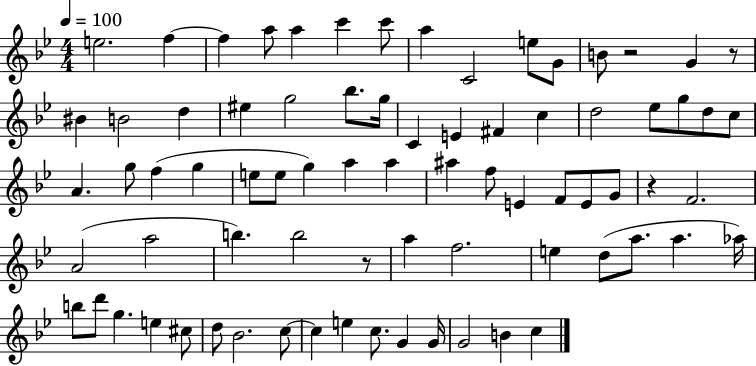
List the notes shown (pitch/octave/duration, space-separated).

E5/h. F5/q F5/q A5/e A5/q C6/q C6/e A5/q C4/h E5/e G4/e B4/e R/h G4/q R/e B#4/q B4/h D5/q E#5/q G5/h Bb5/e. G5/s C4/q E4/q F#4/q C5/q D5/h Eb5/e G5/e D5/e C5/e A4/q. G5/e F5/q G5/q E5/e E5/e G5/q A5/q A5/q A#5/q F5/e E4/q F4/e E4/e G4/e R/q F4/h. A4/h A5/h B5/q. B5/h R/e A5/q F5/h. E5/q D5/e A5/e. A5/q. Ab5/s B5/e D6/e G5/q. E5/q C#5/e D5/e Bb4/h. C5/e C5/q E5/q C5/e. G4/q G4/s G4/h B4/q C5/q